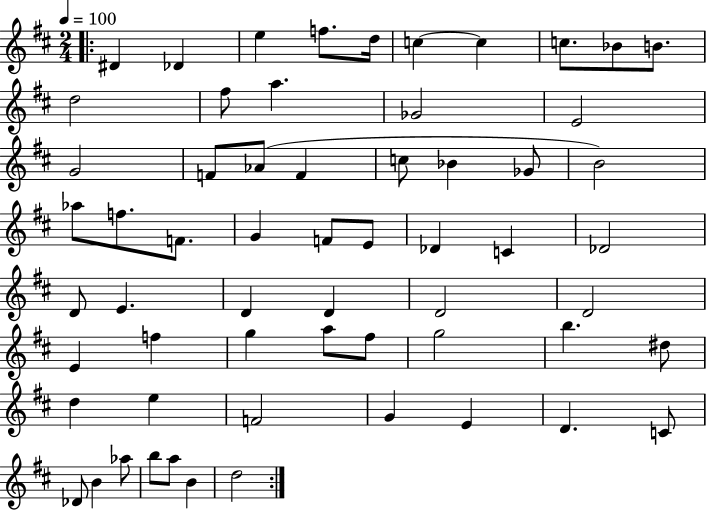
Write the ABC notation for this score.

X:1
T:
M:2/4
L:1/8
Q:1/4=100
K:D
|: ^D2 _D2 | e2 =f3/2 d/2 | =c2- =c2 | =c3/2 _B =B3/2 |
d4 | f a3 | _G4 | E4 |
G4 | =F (_A =F2 | =c _B2 _G | B4) |
_a =f3/2 =F3/2 | G2 =F E | _D2 =C2 | _D4 |
D E3 | D2 D2 | D4 | D4 |
E2 =f2 | g2 a f | g4 | b3 ^d |
d2 e2 | =F4 | G2 E2 | D3 =C |
_D B2 _a | b a B2 | d4 :|